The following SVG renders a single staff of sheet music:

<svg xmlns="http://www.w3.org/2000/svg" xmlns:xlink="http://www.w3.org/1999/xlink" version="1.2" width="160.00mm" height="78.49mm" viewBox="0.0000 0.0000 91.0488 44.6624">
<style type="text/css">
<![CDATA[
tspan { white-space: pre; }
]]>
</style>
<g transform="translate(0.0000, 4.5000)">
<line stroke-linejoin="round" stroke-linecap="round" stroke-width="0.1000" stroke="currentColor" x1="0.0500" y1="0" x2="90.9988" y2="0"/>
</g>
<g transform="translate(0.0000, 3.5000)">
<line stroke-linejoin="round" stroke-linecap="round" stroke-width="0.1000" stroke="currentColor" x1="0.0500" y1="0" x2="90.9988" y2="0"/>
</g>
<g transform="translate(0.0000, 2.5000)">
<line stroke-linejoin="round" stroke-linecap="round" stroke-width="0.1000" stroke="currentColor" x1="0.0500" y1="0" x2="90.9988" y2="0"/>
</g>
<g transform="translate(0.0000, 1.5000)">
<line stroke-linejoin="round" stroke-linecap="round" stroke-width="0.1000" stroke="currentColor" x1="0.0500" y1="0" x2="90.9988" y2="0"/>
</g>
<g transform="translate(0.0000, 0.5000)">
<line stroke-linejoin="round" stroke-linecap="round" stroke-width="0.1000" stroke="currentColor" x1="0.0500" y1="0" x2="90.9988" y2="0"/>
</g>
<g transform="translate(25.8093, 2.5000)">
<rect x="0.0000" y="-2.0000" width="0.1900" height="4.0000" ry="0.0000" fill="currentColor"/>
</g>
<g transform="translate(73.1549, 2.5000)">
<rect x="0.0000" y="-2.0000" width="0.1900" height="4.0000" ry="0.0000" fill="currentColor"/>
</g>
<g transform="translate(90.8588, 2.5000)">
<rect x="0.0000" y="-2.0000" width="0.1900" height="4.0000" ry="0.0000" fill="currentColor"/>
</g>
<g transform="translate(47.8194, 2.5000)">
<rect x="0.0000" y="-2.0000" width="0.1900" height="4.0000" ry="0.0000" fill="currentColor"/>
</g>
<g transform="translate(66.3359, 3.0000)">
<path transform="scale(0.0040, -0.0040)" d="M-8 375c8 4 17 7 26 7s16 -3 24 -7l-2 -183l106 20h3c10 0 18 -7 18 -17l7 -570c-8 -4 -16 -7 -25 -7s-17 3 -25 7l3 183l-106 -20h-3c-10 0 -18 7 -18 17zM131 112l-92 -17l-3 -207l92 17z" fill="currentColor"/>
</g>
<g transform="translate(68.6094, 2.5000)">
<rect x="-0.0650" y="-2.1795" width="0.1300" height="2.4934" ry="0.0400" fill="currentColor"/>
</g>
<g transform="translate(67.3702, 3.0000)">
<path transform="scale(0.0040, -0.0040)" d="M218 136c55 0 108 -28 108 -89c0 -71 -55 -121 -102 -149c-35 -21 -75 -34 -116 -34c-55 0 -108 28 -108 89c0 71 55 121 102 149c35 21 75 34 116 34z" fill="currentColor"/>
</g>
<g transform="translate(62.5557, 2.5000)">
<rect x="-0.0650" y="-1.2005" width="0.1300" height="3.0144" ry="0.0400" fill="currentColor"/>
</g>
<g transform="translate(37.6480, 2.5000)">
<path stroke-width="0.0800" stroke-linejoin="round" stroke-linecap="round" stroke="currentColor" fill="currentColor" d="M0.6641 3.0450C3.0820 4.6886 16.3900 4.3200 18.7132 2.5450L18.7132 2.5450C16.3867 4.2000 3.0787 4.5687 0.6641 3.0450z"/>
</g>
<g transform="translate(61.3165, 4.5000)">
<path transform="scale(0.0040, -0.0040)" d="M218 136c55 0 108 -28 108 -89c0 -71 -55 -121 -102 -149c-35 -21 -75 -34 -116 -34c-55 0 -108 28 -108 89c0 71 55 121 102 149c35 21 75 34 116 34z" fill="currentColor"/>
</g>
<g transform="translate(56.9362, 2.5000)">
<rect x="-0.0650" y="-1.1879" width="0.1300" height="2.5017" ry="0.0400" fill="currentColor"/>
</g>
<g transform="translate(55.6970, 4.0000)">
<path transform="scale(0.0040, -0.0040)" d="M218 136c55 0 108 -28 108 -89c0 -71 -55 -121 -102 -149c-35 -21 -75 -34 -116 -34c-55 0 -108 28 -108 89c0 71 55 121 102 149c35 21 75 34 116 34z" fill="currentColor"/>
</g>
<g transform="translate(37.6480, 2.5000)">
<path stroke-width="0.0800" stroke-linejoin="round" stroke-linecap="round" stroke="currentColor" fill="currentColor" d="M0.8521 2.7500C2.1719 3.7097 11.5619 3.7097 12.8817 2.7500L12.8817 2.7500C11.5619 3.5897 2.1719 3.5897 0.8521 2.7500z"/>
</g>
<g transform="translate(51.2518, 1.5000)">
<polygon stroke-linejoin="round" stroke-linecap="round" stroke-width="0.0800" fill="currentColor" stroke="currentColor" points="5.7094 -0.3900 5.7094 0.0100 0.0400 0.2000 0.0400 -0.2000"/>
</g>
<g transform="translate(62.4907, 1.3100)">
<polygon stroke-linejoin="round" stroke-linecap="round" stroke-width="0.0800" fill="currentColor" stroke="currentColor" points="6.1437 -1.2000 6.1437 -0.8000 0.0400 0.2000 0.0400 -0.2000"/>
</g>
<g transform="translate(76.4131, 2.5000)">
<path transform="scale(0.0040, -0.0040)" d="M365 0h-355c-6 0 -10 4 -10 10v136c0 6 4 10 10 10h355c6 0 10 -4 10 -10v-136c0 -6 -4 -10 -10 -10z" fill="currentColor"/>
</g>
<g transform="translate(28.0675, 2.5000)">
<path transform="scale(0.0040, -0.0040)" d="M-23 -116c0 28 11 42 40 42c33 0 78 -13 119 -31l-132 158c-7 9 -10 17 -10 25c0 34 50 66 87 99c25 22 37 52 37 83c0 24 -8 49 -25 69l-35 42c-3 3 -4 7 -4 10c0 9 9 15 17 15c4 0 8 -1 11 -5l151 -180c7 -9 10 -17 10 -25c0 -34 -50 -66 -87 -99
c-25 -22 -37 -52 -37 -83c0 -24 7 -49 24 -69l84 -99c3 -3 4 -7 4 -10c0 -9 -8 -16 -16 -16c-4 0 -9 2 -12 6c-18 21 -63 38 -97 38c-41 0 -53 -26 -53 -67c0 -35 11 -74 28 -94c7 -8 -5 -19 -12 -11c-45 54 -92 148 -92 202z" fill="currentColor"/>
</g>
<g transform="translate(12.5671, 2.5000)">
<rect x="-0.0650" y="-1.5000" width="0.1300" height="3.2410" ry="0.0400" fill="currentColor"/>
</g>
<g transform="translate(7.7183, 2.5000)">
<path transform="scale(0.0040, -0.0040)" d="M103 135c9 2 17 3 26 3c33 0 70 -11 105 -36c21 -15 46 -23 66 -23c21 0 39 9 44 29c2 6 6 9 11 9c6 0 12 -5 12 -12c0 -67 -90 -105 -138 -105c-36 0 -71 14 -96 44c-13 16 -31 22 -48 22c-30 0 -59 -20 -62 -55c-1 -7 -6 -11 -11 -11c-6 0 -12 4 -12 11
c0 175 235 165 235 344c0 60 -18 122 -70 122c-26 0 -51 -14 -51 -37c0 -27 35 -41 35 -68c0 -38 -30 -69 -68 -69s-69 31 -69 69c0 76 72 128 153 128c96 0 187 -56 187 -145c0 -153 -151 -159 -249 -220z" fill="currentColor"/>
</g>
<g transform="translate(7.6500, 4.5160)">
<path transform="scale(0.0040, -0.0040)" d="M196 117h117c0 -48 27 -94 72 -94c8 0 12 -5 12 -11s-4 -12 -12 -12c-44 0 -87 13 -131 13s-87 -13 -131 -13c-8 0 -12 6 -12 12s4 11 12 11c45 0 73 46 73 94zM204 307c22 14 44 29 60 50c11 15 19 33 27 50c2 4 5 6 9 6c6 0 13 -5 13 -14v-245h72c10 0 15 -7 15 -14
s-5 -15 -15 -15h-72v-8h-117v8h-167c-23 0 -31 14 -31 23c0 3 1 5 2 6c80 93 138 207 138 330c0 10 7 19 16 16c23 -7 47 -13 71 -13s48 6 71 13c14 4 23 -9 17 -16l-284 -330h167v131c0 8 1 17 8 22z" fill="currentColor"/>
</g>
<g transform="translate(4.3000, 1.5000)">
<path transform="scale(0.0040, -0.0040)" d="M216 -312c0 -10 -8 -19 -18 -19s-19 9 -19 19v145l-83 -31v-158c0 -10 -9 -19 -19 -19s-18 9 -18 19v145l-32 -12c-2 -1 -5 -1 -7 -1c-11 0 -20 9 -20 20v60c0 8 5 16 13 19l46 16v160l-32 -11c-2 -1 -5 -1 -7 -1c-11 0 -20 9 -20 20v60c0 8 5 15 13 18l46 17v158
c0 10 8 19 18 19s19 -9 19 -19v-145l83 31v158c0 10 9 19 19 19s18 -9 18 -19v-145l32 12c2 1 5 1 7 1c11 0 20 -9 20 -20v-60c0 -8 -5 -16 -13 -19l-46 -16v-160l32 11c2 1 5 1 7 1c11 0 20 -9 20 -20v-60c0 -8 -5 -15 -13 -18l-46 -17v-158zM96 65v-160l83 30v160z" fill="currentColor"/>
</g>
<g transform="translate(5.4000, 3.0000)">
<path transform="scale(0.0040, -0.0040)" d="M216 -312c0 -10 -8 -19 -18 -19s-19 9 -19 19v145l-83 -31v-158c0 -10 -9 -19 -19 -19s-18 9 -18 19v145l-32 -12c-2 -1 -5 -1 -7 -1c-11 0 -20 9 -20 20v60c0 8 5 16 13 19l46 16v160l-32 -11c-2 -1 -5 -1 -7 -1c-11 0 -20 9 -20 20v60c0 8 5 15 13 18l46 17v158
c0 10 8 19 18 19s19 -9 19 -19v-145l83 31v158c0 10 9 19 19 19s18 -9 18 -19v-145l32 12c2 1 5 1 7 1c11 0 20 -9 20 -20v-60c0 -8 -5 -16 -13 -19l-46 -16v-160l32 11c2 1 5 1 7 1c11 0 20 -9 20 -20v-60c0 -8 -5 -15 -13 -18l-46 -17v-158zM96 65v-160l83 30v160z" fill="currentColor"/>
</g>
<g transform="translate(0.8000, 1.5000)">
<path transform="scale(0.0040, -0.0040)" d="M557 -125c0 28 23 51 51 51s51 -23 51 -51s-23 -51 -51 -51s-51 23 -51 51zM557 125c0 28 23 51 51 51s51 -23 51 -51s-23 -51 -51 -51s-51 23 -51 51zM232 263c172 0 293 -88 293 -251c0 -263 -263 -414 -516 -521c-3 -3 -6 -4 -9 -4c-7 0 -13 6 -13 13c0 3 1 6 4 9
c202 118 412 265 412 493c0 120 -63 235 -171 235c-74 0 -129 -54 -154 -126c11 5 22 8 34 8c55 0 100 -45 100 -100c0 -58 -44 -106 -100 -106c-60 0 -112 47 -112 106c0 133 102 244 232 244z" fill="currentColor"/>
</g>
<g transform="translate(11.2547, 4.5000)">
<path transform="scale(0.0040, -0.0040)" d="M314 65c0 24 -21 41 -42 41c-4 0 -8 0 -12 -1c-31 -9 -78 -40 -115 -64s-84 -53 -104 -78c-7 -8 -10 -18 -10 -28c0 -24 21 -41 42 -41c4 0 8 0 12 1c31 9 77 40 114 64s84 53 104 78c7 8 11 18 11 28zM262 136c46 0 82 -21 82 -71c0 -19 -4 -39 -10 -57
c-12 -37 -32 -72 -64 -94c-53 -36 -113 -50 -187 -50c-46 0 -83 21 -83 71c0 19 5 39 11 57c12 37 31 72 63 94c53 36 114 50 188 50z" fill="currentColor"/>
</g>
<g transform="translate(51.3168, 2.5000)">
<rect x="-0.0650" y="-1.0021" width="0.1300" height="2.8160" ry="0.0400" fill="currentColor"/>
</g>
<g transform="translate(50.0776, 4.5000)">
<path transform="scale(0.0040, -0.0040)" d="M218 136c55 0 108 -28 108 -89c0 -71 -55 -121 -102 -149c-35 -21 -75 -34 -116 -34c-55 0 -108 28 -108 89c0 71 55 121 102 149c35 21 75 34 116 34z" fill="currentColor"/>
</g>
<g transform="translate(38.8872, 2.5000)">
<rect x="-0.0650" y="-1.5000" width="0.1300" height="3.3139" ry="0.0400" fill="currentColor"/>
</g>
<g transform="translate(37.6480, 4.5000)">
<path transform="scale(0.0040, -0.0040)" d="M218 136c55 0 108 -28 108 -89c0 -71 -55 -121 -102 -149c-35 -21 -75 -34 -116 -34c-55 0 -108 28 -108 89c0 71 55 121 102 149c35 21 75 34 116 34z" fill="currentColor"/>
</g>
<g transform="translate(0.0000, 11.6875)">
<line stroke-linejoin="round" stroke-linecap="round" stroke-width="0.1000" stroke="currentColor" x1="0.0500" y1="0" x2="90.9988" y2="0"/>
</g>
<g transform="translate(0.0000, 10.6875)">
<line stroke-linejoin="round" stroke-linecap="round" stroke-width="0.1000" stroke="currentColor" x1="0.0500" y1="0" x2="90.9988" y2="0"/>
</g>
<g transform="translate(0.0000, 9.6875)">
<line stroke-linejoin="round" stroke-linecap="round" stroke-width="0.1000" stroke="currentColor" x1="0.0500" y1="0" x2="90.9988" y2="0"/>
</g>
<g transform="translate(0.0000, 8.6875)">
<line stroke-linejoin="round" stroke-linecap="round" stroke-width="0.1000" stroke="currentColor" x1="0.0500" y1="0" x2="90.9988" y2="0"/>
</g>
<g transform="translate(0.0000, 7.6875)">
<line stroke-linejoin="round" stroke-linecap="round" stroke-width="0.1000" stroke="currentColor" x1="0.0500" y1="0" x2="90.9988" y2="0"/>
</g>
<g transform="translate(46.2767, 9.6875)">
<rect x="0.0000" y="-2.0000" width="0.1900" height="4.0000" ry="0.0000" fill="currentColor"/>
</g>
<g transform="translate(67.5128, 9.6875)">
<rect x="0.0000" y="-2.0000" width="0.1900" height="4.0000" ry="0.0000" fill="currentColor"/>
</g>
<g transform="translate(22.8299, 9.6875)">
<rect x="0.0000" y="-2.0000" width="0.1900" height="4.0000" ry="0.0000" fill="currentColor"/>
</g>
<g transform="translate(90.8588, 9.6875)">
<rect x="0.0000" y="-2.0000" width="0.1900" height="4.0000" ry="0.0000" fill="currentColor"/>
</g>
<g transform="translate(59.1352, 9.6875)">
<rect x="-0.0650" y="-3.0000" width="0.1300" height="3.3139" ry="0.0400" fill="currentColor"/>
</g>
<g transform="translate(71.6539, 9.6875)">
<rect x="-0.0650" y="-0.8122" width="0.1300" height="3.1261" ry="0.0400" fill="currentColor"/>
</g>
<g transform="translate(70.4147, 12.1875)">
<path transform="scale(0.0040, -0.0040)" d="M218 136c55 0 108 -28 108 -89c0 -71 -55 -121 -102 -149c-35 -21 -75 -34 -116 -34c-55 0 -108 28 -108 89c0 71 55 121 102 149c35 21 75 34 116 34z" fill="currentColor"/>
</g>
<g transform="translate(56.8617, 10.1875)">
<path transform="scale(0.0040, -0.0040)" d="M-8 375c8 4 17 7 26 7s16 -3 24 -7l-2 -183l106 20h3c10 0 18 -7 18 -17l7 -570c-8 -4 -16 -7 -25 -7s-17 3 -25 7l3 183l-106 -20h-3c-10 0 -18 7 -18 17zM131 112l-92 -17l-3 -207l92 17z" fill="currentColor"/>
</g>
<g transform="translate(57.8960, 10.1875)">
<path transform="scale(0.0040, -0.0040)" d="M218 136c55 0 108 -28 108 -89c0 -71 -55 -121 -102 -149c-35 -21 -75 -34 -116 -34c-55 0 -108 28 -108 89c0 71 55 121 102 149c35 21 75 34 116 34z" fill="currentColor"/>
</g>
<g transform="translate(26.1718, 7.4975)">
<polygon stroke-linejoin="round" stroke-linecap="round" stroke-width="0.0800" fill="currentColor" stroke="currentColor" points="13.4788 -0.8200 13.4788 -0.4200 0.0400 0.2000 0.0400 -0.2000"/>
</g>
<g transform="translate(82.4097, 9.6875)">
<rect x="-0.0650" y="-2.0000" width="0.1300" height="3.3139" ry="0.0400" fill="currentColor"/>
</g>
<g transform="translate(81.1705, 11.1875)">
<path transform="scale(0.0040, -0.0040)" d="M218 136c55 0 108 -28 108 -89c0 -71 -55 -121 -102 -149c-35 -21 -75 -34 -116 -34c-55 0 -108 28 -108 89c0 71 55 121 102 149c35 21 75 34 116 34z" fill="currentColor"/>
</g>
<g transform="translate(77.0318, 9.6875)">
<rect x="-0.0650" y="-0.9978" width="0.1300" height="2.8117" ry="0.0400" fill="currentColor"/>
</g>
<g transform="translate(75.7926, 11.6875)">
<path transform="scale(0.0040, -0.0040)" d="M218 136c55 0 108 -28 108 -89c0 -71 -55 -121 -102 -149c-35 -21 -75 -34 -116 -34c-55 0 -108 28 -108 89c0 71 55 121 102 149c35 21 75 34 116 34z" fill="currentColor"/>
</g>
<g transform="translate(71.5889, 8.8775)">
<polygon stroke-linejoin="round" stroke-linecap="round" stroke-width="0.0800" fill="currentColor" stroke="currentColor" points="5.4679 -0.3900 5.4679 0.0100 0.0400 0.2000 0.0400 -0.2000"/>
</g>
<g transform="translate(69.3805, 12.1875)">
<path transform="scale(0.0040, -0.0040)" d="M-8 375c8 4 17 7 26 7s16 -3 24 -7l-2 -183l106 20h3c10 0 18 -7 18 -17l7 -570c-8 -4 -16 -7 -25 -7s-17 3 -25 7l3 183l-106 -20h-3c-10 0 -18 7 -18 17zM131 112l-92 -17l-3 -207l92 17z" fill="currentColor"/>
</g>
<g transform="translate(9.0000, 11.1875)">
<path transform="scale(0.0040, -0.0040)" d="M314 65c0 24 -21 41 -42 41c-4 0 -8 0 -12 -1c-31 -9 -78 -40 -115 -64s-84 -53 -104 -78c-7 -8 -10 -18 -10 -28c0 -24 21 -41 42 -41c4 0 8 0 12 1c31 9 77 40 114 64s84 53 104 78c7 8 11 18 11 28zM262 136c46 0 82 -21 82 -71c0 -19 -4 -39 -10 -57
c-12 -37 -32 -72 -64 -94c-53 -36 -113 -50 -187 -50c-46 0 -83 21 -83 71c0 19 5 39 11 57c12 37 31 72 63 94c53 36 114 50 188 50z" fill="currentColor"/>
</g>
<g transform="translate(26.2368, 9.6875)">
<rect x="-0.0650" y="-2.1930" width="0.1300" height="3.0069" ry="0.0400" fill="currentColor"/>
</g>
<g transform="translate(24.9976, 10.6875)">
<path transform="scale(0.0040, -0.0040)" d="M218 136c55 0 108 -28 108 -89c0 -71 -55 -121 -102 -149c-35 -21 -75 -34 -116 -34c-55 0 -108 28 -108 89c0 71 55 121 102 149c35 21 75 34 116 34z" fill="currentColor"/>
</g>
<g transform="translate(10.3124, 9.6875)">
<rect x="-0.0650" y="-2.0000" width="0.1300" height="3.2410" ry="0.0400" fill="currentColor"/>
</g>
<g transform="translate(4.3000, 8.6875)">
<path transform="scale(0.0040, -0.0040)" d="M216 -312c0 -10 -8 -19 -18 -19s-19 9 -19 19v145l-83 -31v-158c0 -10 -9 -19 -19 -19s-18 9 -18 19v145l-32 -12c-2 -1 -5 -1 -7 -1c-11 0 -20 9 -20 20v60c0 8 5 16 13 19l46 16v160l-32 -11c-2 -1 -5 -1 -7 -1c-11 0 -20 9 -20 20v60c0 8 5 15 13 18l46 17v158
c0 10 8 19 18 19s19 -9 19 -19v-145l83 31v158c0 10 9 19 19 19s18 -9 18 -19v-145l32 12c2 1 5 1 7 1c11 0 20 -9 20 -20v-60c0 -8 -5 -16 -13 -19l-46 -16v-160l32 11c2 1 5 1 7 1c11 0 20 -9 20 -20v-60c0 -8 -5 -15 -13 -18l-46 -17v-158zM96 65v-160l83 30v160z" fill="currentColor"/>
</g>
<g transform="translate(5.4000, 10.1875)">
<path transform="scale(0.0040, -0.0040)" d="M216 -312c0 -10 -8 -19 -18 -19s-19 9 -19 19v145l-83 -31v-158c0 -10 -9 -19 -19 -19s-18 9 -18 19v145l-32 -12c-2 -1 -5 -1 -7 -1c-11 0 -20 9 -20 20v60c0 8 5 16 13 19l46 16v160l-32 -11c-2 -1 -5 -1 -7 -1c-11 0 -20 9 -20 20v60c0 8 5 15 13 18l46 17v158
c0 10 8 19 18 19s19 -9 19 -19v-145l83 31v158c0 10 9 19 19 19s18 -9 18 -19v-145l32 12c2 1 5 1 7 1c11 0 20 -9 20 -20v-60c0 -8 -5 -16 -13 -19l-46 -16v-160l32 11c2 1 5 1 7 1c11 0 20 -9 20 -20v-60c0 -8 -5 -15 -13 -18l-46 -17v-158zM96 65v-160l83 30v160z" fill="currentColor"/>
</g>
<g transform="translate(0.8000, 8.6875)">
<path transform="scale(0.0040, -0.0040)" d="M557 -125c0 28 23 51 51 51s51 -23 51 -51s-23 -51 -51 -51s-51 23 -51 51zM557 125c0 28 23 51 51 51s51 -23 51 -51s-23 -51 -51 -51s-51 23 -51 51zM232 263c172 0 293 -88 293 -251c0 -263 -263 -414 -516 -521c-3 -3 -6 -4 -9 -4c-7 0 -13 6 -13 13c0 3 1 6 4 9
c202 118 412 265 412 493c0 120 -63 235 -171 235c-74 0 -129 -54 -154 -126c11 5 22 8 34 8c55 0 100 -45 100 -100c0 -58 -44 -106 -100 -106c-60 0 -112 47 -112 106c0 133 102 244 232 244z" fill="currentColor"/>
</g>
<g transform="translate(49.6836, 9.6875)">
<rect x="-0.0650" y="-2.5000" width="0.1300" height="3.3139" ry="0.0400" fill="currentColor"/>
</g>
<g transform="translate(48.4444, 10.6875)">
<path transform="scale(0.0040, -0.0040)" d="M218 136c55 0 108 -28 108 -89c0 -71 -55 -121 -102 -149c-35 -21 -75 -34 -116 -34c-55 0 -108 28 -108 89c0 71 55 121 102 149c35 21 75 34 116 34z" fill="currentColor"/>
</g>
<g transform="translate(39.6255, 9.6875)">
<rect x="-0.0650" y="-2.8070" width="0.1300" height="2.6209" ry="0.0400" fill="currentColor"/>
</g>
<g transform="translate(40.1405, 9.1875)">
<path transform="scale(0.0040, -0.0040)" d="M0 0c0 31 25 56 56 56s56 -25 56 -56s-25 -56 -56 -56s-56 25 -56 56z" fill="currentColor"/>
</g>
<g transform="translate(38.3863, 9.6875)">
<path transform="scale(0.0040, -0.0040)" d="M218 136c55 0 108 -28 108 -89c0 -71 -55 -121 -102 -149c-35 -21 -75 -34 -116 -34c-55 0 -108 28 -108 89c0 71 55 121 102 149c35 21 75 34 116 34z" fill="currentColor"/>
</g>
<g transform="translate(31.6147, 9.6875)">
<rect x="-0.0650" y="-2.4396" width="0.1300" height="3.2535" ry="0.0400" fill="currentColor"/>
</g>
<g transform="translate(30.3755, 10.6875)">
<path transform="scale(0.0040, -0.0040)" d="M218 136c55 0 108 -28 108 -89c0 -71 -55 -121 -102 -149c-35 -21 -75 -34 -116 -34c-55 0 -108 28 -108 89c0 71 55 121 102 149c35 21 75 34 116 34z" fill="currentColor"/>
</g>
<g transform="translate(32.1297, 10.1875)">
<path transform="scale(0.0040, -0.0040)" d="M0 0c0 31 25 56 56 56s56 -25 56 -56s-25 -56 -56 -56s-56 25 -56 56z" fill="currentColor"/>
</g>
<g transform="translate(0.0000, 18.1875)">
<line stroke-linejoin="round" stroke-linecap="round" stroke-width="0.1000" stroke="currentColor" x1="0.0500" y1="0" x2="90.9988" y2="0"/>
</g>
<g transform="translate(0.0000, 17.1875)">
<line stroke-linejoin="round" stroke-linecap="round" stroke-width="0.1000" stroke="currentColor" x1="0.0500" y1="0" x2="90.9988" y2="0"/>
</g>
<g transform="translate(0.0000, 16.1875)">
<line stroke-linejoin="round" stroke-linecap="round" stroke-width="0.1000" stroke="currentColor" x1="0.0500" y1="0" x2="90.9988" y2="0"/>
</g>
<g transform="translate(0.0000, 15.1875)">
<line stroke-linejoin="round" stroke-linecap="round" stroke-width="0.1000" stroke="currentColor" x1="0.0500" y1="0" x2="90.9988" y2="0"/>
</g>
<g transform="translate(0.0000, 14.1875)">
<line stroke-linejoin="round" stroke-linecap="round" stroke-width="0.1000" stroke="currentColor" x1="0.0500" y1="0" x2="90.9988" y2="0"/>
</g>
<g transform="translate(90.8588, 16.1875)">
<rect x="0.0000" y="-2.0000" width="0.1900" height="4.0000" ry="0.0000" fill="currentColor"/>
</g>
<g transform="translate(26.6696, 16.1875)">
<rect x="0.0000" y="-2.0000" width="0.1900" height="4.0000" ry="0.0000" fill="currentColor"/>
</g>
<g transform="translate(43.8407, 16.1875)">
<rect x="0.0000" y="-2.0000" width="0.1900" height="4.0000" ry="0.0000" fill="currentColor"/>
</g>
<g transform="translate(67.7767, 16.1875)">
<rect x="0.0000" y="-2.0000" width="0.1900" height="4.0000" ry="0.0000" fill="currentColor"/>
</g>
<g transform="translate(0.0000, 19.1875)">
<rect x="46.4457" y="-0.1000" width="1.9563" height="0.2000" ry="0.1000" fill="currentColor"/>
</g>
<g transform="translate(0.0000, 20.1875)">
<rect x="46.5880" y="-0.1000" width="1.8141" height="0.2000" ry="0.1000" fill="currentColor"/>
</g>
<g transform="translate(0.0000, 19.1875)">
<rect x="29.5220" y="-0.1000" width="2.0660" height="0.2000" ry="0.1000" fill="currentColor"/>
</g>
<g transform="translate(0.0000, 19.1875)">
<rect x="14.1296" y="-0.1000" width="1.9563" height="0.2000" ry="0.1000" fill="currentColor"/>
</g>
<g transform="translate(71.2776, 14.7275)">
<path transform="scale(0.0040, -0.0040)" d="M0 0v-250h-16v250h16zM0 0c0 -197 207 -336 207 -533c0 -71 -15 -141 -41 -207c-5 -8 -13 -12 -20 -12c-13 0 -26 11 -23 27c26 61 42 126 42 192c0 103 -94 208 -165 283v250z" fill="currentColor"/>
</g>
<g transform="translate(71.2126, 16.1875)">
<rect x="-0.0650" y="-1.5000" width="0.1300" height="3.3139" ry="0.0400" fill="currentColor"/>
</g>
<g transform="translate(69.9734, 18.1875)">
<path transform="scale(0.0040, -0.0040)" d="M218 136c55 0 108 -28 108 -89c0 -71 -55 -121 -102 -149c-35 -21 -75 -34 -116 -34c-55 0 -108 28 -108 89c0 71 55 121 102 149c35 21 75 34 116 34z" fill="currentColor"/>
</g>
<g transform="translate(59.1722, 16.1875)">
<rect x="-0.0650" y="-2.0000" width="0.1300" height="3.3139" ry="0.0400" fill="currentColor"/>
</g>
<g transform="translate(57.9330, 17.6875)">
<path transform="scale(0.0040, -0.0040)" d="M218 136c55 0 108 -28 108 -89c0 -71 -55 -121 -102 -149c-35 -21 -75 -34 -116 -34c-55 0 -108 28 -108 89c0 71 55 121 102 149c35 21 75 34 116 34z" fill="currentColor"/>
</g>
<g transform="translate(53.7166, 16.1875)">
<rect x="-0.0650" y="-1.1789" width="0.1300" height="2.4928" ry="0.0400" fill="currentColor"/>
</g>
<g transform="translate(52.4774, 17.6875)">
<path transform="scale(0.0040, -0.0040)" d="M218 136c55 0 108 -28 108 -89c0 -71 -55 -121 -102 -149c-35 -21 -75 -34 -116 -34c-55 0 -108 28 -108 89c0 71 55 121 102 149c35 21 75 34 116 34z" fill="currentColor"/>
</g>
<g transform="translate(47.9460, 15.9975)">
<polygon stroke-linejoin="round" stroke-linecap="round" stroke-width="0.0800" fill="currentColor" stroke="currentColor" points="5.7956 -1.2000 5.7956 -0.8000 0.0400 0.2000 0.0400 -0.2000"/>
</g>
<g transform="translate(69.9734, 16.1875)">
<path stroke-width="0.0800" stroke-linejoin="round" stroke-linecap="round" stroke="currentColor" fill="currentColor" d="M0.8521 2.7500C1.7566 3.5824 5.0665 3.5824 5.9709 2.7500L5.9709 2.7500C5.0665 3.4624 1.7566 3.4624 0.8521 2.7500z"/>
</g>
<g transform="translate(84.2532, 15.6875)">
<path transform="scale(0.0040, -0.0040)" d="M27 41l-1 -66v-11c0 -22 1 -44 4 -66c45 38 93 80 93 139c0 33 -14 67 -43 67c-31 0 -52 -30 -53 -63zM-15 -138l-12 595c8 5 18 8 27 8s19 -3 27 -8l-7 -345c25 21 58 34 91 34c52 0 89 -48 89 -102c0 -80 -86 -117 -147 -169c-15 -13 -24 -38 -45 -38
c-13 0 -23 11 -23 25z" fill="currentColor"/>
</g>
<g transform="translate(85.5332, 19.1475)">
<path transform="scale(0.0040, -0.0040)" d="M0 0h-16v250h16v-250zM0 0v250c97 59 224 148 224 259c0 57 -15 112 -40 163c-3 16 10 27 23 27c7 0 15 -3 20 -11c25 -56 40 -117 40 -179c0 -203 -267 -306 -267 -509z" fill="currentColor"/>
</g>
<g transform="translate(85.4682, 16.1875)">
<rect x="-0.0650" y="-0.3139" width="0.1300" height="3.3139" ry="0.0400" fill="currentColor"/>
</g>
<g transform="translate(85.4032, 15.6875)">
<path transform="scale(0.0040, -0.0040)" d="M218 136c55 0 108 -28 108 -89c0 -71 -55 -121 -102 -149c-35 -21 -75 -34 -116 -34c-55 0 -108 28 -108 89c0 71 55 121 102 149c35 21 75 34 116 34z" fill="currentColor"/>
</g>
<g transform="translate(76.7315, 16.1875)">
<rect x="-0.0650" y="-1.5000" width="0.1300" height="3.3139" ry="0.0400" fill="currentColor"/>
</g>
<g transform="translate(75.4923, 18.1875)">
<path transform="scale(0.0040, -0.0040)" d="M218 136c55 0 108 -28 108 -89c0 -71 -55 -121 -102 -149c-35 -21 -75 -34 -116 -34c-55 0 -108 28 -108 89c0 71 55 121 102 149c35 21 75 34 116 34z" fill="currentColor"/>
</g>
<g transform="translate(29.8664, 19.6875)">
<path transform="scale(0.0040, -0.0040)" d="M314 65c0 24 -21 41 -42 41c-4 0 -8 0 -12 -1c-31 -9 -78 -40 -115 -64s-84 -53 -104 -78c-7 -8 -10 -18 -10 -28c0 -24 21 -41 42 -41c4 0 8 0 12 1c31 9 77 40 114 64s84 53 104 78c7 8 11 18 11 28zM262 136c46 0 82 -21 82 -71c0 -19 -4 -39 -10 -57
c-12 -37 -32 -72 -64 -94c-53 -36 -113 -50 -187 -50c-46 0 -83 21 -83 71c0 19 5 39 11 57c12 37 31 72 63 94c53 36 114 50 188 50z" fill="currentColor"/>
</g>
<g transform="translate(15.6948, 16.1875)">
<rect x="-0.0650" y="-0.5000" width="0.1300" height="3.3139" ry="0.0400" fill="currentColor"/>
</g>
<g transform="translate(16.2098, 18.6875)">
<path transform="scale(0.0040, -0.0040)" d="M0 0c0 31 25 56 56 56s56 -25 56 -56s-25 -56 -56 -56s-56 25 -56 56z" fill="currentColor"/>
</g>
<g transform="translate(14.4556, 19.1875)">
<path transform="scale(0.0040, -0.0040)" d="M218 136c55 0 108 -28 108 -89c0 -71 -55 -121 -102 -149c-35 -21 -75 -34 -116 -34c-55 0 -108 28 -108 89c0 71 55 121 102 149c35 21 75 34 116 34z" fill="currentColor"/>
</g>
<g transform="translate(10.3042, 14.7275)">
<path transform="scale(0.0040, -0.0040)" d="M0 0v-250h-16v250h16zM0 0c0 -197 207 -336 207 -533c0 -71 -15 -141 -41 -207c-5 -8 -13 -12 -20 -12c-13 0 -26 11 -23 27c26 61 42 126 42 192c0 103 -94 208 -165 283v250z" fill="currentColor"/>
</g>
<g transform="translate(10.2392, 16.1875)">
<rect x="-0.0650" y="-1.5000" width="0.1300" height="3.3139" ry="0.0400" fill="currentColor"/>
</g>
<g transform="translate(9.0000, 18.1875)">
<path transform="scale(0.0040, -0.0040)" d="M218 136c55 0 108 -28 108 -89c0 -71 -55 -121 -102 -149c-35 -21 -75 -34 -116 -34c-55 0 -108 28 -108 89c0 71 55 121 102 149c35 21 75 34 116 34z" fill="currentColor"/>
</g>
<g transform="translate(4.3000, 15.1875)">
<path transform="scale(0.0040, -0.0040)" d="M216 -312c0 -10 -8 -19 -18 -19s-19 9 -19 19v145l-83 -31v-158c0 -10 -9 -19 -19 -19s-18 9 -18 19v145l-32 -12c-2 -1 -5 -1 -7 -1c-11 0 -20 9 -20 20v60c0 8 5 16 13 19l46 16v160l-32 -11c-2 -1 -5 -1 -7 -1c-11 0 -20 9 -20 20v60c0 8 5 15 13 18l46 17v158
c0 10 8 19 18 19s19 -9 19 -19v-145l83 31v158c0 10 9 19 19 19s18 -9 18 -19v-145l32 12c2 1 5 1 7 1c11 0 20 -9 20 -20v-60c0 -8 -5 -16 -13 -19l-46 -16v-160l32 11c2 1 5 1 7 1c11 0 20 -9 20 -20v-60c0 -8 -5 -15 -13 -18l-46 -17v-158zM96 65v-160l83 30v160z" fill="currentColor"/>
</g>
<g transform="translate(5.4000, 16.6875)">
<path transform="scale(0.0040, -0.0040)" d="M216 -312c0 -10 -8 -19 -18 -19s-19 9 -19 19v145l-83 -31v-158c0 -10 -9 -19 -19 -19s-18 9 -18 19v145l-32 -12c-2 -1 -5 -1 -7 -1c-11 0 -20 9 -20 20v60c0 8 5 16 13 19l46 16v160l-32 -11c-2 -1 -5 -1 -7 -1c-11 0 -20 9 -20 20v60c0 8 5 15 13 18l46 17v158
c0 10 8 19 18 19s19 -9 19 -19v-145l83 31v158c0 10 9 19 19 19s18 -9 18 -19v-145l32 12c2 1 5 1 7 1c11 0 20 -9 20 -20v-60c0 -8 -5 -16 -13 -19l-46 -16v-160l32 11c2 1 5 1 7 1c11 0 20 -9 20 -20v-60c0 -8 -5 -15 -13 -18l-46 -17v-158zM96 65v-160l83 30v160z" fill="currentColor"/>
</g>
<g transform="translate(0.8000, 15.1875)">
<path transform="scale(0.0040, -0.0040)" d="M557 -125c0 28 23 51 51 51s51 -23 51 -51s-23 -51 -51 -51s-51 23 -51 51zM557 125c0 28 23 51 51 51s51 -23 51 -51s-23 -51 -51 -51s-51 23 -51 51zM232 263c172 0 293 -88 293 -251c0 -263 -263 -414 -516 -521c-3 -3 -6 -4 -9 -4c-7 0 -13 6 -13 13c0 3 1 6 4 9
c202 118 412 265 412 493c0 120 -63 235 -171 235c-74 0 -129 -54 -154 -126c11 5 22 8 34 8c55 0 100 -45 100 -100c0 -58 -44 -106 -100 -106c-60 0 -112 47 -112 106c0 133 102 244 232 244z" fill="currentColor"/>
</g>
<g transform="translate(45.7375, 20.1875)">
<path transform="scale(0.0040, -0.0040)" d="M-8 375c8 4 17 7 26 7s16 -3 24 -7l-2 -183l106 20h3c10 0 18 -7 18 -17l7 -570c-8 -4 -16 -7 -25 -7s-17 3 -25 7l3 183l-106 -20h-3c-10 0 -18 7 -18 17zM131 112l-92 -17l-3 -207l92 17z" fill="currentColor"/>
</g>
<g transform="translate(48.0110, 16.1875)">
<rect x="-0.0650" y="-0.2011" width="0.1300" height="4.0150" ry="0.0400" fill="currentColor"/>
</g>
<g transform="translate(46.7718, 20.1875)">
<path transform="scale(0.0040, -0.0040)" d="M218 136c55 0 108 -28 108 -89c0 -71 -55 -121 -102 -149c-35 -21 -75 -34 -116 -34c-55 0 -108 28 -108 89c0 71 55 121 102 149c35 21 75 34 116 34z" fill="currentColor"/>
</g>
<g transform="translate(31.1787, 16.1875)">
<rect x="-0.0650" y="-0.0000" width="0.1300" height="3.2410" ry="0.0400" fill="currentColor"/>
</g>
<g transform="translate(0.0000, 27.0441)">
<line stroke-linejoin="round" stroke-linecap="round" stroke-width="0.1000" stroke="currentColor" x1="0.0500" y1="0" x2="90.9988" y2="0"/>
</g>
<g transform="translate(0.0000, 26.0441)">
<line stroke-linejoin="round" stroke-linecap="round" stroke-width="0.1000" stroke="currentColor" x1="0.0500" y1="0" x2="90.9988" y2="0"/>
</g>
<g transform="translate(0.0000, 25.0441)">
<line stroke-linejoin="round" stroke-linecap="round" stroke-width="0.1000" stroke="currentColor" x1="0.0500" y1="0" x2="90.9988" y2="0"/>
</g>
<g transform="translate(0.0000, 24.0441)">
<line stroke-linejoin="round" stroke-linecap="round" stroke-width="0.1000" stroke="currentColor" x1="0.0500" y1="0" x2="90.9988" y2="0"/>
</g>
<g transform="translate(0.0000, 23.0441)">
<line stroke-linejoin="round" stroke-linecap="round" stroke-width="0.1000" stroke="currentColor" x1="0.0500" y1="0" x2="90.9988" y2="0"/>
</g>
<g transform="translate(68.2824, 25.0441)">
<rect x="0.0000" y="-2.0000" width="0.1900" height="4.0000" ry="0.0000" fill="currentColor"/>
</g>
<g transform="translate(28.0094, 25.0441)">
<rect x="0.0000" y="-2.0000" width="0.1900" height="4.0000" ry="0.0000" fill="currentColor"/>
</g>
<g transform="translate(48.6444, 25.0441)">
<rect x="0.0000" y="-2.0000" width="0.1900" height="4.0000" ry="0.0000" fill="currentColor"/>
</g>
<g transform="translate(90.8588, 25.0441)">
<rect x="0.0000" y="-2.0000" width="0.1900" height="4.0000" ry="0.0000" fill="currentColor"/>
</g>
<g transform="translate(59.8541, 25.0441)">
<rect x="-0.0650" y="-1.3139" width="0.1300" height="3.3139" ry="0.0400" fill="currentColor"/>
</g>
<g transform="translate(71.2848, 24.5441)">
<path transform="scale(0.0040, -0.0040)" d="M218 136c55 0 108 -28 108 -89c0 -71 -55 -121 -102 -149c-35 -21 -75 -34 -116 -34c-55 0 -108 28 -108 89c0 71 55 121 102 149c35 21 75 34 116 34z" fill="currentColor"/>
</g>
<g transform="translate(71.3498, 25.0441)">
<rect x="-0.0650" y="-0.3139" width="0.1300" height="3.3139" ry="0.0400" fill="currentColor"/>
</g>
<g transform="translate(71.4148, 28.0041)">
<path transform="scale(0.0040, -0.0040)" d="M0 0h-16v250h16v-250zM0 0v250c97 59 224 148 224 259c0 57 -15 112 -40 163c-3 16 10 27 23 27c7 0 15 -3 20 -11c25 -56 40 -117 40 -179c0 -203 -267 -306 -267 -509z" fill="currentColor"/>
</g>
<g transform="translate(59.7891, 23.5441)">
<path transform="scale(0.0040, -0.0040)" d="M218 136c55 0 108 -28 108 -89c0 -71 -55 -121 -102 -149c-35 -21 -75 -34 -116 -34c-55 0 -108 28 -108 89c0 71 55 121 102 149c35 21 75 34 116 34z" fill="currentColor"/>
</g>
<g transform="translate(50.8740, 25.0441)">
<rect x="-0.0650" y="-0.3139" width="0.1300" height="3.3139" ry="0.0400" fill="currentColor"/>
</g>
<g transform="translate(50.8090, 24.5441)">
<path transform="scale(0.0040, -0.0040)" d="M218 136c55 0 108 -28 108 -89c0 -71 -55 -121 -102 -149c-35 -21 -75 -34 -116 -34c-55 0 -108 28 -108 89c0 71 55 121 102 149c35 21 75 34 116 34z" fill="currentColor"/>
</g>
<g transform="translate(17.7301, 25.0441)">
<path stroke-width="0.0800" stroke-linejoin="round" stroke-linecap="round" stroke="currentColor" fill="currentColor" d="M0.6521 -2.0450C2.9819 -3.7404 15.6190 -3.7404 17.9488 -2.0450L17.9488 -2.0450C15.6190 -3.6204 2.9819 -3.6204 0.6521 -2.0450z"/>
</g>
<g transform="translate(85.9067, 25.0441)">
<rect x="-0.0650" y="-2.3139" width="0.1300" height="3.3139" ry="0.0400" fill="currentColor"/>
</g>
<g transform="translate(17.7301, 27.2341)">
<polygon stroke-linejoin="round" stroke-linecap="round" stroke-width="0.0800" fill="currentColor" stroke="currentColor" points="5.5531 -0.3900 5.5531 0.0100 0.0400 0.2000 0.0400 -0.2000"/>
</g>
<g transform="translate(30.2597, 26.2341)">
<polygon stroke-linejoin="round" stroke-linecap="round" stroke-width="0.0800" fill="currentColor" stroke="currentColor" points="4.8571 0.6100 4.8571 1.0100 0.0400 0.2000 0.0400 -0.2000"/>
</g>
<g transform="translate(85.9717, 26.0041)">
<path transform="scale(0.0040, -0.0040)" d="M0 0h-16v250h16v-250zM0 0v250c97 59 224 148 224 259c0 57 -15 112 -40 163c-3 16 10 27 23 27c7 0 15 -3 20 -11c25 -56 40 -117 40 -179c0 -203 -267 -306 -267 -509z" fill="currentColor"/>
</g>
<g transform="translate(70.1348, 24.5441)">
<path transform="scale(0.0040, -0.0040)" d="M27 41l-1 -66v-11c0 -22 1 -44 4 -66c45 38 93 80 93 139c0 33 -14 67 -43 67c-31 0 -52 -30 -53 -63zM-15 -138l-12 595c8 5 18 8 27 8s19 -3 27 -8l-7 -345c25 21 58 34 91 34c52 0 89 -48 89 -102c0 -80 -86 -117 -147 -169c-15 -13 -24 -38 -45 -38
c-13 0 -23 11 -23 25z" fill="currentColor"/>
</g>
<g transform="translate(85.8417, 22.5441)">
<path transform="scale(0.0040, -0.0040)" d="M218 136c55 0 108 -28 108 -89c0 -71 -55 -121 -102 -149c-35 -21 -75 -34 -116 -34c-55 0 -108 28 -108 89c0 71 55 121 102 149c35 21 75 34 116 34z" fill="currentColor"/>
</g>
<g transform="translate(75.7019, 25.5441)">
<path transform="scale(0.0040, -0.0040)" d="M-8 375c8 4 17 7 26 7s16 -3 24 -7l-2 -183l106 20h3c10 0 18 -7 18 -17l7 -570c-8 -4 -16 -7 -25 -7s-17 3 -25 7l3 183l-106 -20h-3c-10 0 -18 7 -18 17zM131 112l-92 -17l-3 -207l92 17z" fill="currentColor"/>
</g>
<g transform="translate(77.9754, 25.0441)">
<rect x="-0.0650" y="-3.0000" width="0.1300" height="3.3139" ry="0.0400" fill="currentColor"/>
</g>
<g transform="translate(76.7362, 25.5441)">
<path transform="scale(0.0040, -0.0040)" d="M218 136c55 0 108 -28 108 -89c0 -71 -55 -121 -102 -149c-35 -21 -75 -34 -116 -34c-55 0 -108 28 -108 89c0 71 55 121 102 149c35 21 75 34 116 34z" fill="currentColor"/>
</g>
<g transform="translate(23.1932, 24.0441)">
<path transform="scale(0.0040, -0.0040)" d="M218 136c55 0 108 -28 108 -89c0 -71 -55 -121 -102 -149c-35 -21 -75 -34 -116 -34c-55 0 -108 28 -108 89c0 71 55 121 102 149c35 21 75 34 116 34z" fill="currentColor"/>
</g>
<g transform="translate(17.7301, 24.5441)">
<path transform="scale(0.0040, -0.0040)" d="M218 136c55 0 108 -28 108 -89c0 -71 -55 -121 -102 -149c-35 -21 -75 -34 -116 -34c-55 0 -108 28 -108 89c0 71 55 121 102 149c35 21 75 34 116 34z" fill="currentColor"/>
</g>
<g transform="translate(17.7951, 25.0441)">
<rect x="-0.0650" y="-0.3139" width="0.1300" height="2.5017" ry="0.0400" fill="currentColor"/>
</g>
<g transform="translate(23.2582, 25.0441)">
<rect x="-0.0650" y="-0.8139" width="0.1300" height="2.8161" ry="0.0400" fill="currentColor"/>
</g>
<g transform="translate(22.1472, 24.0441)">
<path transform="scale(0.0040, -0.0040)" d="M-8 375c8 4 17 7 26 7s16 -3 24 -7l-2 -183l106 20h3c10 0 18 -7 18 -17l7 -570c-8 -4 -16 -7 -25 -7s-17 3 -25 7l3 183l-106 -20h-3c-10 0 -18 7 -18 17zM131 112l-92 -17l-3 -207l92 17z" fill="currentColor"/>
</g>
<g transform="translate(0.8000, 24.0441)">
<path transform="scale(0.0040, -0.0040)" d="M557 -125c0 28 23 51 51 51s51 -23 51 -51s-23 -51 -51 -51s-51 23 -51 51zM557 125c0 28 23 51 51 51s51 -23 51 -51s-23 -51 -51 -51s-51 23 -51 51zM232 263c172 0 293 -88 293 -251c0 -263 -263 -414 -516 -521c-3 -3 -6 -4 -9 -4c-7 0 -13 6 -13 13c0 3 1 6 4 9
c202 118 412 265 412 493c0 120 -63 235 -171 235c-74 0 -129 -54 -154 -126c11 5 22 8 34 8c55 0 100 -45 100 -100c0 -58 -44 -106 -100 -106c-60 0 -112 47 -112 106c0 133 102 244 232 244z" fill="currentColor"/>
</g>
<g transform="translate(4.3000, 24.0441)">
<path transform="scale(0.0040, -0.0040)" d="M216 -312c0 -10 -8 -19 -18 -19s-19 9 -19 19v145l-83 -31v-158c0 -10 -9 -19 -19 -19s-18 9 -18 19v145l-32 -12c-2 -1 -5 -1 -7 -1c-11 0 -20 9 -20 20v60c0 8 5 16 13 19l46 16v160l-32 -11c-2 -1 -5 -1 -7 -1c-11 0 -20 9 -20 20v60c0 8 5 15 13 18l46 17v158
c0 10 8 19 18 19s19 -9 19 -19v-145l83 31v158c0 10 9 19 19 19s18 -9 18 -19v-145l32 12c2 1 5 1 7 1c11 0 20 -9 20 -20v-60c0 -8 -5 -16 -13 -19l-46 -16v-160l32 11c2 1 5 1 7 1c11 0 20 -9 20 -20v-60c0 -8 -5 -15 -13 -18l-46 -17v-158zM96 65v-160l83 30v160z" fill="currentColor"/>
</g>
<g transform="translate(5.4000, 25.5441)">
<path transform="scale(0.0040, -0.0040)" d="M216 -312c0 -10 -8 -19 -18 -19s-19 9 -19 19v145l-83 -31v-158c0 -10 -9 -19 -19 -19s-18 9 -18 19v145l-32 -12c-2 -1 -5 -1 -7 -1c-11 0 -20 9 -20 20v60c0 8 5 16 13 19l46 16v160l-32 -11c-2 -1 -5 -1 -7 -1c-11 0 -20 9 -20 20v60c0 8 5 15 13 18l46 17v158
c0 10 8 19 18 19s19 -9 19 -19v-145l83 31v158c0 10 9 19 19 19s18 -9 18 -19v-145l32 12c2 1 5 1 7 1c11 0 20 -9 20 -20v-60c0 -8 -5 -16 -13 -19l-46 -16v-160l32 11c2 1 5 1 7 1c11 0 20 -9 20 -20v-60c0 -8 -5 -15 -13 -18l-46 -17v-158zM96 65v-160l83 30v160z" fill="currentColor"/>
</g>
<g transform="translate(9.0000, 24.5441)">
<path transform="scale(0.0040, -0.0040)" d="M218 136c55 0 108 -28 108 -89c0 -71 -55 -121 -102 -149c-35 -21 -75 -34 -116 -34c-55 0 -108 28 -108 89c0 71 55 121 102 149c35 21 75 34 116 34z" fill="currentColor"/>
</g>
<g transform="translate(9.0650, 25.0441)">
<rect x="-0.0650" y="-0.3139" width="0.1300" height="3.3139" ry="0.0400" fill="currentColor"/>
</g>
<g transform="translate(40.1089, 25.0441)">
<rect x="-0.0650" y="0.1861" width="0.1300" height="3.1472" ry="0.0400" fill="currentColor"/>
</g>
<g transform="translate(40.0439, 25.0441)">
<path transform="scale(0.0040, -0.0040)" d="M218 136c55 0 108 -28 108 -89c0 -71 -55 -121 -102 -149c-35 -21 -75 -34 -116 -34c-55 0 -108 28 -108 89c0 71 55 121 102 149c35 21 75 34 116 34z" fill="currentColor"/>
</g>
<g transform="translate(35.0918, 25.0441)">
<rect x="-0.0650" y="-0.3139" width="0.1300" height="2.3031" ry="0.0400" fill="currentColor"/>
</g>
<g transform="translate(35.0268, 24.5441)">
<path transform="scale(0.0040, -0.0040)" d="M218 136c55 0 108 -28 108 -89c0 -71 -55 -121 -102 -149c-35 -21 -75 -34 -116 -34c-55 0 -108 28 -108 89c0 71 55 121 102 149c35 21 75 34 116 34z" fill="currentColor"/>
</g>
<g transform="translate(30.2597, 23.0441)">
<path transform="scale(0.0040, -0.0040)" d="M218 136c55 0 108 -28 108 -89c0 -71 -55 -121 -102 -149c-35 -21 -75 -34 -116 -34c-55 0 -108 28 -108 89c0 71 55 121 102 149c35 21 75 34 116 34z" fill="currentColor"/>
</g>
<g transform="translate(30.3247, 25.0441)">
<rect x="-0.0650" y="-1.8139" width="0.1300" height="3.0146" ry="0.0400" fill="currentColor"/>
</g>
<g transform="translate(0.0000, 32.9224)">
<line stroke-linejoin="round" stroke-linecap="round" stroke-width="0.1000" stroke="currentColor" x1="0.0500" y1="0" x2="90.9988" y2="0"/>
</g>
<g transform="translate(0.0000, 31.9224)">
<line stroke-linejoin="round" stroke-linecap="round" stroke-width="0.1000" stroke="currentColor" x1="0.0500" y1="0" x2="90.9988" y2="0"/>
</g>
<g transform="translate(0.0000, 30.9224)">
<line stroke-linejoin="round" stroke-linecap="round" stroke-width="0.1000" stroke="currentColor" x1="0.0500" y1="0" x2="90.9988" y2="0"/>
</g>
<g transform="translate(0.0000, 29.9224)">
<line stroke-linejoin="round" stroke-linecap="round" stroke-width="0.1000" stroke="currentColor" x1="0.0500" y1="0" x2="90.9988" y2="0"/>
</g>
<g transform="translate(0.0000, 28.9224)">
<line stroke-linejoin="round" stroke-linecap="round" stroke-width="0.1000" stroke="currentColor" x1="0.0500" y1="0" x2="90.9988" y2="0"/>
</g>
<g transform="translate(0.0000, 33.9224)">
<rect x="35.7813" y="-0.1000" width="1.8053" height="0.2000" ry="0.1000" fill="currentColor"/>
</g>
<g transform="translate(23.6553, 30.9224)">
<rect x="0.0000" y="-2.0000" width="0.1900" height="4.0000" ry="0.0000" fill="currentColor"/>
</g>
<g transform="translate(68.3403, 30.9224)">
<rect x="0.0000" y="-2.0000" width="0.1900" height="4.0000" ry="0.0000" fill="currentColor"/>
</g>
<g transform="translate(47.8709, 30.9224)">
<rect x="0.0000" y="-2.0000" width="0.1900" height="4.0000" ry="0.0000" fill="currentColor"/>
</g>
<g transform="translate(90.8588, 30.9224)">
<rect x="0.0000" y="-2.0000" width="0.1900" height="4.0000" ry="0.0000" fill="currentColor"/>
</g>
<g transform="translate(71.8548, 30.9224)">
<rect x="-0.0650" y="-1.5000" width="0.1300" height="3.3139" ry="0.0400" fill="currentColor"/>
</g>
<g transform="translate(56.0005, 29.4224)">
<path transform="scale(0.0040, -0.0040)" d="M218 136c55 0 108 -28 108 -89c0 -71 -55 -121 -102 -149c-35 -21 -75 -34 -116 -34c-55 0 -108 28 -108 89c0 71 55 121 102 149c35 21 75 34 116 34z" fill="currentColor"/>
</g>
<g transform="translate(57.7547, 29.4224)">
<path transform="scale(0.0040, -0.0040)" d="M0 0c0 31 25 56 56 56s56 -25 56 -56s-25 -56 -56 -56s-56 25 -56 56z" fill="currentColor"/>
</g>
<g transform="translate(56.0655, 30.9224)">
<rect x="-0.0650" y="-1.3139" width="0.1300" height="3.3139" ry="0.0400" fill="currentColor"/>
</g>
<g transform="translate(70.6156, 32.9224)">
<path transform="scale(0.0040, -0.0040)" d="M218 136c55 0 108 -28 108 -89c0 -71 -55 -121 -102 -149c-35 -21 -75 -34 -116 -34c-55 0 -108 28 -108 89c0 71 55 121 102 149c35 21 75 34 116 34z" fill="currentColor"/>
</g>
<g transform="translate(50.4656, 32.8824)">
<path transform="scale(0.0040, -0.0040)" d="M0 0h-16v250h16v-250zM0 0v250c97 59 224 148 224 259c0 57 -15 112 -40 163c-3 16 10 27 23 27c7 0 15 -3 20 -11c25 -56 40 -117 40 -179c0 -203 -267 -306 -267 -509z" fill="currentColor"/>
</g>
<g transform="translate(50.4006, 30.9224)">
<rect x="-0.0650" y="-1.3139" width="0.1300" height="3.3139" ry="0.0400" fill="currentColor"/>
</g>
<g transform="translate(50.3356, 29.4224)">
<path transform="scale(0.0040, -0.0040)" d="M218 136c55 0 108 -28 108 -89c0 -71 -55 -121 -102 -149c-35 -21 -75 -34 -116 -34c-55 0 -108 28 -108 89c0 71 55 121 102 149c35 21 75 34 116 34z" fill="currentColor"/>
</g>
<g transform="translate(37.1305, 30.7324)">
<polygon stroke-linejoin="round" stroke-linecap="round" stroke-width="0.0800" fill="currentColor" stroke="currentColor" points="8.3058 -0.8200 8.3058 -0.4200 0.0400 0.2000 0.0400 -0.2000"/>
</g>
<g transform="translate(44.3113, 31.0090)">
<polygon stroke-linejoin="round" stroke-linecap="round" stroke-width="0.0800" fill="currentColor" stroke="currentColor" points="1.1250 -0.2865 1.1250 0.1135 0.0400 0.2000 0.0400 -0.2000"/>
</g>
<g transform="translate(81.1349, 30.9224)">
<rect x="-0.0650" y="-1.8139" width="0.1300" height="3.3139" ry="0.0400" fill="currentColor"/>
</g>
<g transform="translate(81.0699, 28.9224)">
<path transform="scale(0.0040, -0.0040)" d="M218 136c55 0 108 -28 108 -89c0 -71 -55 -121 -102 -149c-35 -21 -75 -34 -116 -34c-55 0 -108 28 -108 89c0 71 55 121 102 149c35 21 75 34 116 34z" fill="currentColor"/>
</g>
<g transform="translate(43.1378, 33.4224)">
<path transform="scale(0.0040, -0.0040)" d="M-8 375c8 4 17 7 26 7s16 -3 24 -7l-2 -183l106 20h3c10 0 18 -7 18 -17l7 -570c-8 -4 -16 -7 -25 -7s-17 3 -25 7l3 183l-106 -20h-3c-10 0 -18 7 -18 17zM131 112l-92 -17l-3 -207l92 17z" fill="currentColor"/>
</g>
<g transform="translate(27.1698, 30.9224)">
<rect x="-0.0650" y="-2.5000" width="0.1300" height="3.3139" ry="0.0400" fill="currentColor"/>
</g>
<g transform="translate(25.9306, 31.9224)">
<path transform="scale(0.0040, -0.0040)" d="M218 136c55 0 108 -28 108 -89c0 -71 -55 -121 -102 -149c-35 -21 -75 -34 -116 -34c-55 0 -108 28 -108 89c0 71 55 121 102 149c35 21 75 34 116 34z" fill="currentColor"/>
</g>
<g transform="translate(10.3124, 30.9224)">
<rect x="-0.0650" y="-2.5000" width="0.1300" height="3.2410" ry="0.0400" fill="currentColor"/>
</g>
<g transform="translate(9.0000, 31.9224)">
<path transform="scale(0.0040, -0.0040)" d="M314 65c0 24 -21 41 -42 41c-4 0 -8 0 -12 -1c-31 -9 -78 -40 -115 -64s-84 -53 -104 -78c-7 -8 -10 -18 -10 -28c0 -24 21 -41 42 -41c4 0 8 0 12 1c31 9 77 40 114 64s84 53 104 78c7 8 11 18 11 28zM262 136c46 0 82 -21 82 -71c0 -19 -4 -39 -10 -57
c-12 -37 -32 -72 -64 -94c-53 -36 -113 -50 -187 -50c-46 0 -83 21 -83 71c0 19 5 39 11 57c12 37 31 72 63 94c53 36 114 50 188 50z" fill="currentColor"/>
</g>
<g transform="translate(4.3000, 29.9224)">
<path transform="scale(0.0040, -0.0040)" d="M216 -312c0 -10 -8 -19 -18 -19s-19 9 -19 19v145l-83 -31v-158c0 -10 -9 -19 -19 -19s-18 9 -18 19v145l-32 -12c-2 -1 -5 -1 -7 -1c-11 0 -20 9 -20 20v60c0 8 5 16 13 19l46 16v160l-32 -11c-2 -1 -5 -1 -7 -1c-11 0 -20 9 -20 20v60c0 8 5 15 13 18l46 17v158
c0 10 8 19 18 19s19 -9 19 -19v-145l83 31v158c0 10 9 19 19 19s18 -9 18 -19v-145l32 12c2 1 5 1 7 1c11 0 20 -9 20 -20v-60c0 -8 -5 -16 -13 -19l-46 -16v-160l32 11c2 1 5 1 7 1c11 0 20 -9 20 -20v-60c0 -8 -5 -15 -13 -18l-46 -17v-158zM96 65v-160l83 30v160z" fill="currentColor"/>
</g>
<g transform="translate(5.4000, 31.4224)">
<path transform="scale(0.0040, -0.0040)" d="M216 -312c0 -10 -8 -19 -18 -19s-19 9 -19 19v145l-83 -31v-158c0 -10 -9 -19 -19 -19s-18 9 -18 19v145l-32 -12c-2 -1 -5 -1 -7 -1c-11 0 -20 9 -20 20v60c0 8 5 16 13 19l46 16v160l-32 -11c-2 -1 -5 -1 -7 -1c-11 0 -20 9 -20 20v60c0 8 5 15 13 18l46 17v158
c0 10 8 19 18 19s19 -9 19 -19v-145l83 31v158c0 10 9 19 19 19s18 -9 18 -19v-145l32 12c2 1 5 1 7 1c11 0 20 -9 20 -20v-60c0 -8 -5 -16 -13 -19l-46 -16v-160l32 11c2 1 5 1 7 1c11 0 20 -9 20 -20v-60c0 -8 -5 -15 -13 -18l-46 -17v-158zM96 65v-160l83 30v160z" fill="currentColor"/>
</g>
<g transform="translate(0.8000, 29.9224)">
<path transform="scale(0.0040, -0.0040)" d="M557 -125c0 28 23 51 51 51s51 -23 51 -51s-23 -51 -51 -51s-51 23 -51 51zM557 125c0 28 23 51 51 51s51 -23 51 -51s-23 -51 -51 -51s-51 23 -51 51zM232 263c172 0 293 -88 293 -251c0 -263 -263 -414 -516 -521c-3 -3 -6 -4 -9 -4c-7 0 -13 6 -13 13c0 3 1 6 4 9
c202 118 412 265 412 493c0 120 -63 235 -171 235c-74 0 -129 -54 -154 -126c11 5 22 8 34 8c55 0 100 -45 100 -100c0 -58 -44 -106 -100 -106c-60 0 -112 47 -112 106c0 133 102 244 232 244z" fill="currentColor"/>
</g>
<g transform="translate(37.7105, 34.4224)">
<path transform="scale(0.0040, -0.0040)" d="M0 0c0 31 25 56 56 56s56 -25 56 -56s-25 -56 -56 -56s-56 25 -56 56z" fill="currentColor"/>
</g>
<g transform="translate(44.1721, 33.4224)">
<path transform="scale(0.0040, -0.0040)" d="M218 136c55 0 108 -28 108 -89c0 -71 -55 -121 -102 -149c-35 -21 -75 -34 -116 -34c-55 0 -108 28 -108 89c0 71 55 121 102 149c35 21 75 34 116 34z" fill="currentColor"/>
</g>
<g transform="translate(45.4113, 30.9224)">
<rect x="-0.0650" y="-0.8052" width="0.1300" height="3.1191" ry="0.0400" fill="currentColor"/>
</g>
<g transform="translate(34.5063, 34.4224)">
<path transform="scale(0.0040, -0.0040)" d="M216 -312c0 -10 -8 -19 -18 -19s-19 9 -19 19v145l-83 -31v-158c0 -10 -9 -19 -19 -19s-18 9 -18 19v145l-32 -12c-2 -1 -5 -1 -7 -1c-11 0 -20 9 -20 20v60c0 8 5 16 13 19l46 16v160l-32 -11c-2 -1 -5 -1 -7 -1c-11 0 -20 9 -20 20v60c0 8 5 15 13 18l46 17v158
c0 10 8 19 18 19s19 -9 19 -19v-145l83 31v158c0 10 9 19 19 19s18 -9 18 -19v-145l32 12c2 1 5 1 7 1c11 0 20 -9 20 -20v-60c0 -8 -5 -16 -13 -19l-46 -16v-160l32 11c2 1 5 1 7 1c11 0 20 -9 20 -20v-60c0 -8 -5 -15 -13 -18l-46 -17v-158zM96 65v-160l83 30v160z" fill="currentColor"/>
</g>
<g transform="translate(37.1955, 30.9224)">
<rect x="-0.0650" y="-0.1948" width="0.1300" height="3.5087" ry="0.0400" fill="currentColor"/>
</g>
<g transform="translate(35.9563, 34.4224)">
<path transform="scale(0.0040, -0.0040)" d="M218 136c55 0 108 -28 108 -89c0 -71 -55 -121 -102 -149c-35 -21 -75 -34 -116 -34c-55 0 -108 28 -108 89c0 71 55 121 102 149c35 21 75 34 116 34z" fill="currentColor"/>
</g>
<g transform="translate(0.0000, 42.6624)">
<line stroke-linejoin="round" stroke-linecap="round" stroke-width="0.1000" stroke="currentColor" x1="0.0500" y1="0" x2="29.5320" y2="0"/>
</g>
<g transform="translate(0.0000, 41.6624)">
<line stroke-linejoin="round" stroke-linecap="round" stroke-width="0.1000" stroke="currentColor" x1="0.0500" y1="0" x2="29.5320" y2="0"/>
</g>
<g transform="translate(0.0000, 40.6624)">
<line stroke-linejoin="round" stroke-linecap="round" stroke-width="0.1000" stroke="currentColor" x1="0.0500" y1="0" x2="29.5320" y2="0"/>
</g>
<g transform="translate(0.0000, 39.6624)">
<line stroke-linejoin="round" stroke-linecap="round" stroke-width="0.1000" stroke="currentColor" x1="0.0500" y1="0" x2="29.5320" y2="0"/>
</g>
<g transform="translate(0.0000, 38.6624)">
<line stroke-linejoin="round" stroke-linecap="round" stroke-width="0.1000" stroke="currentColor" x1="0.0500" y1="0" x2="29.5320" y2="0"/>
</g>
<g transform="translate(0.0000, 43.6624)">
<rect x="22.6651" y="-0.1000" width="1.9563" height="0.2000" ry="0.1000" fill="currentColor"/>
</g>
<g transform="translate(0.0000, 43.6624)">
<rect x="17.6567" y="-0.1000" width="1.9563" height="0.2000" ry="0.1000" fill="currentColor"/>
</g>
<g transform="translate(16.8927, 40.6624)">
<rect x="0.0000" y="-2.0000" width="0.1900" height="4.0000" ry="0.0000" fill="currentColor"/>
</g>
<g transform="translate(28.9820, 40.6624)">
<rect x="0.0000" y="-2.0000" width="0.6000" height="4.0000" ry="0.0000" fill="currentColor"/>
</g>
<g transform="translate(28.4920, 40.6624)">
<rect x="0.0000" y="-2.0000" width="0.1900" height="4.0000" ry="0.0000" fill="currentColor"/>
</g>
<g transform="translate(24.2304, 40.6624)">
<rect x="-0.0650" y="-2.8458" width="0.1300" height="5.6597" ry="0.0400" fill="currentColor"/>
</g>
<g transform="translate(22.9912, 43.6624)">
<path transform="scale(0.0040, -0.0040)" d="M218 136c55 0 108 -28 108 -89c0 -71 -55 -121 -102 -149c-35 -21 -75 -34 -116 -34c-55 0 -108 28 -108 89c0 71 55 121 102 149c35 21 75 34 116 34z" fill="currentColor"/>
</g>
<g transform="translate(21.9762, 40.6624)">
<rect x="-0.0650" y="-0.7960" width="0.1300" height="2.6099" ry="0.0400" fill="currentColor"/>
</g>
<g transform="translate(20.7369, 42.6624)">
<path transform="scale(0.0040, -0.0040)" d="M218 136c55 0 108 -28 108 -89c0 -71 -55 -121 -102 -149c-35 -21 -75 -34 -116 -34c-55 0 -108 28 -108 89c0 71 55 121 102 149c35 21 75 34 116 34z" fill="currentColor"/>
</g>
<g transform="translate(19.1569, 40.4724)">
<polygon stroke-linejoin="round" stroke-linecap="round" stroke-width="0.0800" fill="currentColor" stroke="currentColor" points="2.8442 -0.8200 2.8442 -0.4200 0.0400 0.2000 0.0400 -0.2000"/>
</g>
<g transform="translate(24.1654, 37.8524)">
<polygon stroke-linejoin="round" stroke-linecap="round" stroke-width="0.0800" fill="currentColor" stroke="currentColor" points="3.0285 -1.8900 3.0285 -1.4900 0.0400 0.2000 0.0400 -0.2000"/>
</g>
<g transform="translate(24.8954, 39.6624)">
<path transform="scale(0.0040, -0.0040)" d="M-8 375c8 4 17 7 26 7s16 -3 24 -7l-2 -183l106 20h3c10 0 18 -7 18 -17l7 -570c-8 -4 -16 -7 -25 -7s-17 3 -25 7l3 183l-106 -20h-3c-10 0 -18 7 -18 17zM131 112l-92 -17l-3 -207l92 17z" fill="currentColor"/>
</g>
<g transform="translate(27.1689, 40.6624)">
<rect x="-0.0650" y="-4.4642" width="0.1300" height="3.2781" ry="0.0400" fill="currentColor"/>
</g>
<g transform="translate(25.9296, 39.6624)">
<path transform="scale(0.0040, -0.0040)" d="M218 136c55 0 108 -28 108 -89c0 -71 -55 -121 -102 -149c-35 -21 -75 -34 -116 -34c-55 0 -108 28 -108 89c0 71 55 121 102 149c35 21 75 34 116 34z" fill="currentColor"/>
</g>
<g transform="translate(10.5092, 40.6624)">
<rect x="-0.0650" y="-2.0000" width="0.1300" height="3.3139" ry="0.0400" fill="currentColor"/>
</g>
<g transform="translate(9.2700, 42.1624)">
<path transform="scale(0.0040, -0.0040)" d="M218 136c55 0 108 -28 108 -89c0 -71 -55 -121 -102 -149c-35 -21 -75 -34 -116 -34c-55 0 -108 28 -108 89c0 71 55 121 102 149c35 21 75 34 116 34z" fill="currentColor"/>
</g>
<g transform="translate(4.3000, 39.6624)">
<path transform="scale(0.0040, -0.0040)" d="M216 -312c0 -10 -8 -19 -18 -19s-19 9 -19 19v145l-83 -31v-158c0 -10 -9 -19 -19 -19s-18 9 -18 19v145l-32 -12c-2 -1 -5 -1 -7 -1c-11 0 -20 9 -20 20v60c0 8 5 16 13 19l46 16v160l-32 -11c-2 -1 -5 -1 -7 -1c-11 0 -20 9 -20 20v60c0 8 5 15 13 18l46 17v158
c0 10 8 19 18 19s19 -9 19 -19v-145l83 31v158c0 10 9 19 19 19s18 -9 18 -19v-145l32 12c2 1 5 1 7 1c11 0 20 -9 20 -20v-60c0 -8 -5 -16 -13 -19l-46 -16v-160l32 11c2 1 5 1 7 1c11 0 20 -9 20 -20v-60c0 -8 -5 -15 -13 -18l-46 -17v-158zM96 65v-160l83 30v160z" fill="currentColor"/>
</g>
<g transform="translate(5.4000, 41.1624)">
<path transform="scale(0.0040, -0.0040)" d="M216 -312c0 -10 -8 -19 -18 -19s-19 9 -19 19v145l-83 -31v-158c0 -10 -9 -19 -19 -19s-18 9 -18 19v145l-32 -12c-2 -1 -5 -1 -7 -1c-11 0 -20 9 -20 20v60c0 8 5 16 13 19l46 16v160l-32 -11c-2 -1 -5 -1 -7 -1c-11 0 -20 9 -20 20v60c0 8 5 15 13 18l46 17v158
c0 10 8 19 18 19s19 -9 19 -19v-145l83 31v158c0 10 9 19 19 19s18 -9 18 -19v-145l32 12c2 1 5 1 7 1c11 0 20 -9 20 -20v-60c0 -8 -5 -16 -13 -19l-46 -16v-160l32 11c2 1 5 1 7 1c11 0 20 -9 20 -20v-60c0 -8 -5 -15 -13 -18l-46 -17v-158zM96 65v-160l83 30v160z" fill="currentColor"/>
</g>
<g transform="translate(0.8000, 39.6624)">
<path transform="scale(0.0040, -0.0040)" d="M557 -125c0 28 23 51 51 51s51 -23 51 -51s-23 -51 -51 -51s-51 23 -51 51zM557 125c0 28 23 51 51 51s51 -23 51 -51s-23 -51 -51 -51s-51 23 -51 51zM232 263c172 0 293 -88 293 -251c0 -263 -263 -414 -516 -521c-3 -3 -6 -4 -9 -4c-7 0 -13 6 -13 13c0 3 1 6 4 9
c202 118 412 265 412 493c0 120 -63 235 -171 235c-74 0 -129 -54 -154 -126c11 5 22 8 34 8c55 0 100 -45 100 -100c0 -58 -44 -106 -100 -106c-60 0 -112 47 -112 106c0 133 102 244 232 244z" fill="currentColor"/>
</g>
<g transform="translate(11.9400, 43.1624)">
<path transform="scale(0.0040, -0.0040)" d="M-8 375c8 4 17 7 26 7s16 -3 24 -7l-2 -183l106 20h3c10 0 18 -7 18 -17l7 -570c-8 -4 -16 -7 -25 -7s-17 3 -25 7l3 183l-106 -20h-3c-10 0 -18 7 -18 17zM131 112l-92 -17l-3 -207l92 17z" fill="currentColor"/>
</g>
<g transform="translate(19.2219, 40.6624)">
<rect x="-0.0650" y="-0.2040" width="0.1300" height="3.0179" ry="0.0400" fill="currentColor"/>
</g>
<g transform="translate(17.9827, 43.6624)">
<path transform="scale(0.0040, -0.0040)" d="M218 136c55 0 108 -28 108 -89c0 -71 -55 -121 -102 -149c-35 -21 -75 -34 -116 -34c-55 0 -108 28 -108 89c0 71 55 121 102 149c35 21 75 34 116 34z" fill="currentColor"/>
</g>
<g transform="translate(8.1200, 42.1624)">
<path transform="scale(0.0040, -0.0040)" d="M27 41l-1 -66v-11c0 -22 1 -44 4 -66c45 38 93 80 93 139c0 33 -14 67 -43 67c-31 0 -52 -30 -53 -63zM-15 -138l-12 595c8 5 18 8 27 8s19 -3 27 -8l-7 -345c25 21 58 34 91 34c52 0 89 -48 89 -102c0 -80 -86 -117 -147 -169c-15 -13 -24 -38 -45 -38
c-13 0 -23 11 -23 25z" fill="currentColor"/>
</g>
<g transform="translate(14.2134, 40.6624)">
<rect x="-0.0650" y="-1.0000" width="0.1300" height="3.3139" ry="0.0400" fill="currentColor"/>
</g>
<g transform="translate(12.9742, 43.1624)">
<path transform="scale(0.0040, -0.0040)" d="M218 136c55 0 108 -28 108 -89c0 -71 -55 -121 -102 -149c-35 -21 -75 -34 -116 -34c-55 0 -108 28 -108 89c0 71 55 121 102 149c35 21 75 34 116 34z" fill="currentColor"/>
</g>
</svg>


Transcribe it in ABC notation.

X:1
T:
M:2/4
L:1/8
K:D clef=bass
G,,4 | z2 (G,,2- | G,, A,,) G,, =C, | z4 |
A,,4 | B,, B,,3/2 D,3/2 | B,,2 =C,2 | =F,, G,, A,,2 |
G,, E,,3 | D,,4 | =C,, A,, A,,2 | G,,- G,,2 _E, |
E,2 (E, =F, | A, E,) D,2 | E,2 G,2 | _E, =C,2 B, |
B,,4 | B,,2 ^D,,3/2 =F,,/2 | G, G,3 | G,,2 A,2 |
_A,,2 =F,,2 | E,, G,, E,, =F, |]